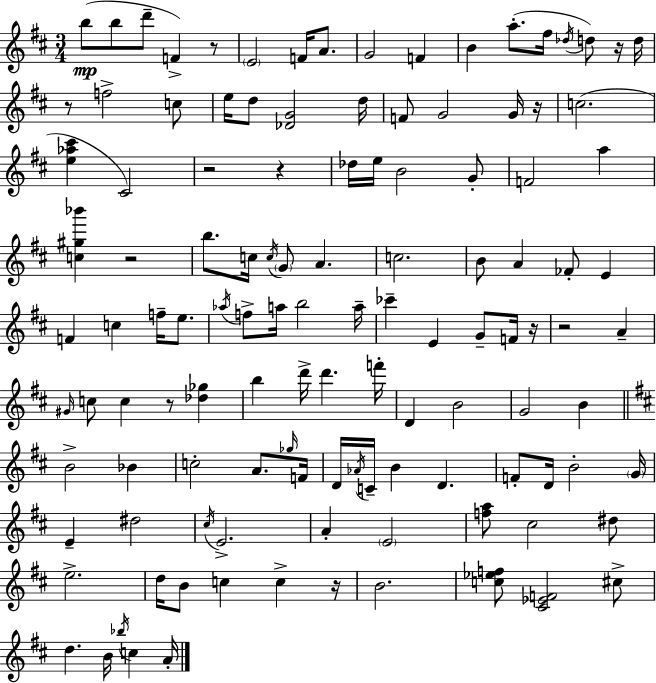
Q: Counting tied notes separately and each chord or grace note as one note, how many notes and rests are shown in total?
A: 119